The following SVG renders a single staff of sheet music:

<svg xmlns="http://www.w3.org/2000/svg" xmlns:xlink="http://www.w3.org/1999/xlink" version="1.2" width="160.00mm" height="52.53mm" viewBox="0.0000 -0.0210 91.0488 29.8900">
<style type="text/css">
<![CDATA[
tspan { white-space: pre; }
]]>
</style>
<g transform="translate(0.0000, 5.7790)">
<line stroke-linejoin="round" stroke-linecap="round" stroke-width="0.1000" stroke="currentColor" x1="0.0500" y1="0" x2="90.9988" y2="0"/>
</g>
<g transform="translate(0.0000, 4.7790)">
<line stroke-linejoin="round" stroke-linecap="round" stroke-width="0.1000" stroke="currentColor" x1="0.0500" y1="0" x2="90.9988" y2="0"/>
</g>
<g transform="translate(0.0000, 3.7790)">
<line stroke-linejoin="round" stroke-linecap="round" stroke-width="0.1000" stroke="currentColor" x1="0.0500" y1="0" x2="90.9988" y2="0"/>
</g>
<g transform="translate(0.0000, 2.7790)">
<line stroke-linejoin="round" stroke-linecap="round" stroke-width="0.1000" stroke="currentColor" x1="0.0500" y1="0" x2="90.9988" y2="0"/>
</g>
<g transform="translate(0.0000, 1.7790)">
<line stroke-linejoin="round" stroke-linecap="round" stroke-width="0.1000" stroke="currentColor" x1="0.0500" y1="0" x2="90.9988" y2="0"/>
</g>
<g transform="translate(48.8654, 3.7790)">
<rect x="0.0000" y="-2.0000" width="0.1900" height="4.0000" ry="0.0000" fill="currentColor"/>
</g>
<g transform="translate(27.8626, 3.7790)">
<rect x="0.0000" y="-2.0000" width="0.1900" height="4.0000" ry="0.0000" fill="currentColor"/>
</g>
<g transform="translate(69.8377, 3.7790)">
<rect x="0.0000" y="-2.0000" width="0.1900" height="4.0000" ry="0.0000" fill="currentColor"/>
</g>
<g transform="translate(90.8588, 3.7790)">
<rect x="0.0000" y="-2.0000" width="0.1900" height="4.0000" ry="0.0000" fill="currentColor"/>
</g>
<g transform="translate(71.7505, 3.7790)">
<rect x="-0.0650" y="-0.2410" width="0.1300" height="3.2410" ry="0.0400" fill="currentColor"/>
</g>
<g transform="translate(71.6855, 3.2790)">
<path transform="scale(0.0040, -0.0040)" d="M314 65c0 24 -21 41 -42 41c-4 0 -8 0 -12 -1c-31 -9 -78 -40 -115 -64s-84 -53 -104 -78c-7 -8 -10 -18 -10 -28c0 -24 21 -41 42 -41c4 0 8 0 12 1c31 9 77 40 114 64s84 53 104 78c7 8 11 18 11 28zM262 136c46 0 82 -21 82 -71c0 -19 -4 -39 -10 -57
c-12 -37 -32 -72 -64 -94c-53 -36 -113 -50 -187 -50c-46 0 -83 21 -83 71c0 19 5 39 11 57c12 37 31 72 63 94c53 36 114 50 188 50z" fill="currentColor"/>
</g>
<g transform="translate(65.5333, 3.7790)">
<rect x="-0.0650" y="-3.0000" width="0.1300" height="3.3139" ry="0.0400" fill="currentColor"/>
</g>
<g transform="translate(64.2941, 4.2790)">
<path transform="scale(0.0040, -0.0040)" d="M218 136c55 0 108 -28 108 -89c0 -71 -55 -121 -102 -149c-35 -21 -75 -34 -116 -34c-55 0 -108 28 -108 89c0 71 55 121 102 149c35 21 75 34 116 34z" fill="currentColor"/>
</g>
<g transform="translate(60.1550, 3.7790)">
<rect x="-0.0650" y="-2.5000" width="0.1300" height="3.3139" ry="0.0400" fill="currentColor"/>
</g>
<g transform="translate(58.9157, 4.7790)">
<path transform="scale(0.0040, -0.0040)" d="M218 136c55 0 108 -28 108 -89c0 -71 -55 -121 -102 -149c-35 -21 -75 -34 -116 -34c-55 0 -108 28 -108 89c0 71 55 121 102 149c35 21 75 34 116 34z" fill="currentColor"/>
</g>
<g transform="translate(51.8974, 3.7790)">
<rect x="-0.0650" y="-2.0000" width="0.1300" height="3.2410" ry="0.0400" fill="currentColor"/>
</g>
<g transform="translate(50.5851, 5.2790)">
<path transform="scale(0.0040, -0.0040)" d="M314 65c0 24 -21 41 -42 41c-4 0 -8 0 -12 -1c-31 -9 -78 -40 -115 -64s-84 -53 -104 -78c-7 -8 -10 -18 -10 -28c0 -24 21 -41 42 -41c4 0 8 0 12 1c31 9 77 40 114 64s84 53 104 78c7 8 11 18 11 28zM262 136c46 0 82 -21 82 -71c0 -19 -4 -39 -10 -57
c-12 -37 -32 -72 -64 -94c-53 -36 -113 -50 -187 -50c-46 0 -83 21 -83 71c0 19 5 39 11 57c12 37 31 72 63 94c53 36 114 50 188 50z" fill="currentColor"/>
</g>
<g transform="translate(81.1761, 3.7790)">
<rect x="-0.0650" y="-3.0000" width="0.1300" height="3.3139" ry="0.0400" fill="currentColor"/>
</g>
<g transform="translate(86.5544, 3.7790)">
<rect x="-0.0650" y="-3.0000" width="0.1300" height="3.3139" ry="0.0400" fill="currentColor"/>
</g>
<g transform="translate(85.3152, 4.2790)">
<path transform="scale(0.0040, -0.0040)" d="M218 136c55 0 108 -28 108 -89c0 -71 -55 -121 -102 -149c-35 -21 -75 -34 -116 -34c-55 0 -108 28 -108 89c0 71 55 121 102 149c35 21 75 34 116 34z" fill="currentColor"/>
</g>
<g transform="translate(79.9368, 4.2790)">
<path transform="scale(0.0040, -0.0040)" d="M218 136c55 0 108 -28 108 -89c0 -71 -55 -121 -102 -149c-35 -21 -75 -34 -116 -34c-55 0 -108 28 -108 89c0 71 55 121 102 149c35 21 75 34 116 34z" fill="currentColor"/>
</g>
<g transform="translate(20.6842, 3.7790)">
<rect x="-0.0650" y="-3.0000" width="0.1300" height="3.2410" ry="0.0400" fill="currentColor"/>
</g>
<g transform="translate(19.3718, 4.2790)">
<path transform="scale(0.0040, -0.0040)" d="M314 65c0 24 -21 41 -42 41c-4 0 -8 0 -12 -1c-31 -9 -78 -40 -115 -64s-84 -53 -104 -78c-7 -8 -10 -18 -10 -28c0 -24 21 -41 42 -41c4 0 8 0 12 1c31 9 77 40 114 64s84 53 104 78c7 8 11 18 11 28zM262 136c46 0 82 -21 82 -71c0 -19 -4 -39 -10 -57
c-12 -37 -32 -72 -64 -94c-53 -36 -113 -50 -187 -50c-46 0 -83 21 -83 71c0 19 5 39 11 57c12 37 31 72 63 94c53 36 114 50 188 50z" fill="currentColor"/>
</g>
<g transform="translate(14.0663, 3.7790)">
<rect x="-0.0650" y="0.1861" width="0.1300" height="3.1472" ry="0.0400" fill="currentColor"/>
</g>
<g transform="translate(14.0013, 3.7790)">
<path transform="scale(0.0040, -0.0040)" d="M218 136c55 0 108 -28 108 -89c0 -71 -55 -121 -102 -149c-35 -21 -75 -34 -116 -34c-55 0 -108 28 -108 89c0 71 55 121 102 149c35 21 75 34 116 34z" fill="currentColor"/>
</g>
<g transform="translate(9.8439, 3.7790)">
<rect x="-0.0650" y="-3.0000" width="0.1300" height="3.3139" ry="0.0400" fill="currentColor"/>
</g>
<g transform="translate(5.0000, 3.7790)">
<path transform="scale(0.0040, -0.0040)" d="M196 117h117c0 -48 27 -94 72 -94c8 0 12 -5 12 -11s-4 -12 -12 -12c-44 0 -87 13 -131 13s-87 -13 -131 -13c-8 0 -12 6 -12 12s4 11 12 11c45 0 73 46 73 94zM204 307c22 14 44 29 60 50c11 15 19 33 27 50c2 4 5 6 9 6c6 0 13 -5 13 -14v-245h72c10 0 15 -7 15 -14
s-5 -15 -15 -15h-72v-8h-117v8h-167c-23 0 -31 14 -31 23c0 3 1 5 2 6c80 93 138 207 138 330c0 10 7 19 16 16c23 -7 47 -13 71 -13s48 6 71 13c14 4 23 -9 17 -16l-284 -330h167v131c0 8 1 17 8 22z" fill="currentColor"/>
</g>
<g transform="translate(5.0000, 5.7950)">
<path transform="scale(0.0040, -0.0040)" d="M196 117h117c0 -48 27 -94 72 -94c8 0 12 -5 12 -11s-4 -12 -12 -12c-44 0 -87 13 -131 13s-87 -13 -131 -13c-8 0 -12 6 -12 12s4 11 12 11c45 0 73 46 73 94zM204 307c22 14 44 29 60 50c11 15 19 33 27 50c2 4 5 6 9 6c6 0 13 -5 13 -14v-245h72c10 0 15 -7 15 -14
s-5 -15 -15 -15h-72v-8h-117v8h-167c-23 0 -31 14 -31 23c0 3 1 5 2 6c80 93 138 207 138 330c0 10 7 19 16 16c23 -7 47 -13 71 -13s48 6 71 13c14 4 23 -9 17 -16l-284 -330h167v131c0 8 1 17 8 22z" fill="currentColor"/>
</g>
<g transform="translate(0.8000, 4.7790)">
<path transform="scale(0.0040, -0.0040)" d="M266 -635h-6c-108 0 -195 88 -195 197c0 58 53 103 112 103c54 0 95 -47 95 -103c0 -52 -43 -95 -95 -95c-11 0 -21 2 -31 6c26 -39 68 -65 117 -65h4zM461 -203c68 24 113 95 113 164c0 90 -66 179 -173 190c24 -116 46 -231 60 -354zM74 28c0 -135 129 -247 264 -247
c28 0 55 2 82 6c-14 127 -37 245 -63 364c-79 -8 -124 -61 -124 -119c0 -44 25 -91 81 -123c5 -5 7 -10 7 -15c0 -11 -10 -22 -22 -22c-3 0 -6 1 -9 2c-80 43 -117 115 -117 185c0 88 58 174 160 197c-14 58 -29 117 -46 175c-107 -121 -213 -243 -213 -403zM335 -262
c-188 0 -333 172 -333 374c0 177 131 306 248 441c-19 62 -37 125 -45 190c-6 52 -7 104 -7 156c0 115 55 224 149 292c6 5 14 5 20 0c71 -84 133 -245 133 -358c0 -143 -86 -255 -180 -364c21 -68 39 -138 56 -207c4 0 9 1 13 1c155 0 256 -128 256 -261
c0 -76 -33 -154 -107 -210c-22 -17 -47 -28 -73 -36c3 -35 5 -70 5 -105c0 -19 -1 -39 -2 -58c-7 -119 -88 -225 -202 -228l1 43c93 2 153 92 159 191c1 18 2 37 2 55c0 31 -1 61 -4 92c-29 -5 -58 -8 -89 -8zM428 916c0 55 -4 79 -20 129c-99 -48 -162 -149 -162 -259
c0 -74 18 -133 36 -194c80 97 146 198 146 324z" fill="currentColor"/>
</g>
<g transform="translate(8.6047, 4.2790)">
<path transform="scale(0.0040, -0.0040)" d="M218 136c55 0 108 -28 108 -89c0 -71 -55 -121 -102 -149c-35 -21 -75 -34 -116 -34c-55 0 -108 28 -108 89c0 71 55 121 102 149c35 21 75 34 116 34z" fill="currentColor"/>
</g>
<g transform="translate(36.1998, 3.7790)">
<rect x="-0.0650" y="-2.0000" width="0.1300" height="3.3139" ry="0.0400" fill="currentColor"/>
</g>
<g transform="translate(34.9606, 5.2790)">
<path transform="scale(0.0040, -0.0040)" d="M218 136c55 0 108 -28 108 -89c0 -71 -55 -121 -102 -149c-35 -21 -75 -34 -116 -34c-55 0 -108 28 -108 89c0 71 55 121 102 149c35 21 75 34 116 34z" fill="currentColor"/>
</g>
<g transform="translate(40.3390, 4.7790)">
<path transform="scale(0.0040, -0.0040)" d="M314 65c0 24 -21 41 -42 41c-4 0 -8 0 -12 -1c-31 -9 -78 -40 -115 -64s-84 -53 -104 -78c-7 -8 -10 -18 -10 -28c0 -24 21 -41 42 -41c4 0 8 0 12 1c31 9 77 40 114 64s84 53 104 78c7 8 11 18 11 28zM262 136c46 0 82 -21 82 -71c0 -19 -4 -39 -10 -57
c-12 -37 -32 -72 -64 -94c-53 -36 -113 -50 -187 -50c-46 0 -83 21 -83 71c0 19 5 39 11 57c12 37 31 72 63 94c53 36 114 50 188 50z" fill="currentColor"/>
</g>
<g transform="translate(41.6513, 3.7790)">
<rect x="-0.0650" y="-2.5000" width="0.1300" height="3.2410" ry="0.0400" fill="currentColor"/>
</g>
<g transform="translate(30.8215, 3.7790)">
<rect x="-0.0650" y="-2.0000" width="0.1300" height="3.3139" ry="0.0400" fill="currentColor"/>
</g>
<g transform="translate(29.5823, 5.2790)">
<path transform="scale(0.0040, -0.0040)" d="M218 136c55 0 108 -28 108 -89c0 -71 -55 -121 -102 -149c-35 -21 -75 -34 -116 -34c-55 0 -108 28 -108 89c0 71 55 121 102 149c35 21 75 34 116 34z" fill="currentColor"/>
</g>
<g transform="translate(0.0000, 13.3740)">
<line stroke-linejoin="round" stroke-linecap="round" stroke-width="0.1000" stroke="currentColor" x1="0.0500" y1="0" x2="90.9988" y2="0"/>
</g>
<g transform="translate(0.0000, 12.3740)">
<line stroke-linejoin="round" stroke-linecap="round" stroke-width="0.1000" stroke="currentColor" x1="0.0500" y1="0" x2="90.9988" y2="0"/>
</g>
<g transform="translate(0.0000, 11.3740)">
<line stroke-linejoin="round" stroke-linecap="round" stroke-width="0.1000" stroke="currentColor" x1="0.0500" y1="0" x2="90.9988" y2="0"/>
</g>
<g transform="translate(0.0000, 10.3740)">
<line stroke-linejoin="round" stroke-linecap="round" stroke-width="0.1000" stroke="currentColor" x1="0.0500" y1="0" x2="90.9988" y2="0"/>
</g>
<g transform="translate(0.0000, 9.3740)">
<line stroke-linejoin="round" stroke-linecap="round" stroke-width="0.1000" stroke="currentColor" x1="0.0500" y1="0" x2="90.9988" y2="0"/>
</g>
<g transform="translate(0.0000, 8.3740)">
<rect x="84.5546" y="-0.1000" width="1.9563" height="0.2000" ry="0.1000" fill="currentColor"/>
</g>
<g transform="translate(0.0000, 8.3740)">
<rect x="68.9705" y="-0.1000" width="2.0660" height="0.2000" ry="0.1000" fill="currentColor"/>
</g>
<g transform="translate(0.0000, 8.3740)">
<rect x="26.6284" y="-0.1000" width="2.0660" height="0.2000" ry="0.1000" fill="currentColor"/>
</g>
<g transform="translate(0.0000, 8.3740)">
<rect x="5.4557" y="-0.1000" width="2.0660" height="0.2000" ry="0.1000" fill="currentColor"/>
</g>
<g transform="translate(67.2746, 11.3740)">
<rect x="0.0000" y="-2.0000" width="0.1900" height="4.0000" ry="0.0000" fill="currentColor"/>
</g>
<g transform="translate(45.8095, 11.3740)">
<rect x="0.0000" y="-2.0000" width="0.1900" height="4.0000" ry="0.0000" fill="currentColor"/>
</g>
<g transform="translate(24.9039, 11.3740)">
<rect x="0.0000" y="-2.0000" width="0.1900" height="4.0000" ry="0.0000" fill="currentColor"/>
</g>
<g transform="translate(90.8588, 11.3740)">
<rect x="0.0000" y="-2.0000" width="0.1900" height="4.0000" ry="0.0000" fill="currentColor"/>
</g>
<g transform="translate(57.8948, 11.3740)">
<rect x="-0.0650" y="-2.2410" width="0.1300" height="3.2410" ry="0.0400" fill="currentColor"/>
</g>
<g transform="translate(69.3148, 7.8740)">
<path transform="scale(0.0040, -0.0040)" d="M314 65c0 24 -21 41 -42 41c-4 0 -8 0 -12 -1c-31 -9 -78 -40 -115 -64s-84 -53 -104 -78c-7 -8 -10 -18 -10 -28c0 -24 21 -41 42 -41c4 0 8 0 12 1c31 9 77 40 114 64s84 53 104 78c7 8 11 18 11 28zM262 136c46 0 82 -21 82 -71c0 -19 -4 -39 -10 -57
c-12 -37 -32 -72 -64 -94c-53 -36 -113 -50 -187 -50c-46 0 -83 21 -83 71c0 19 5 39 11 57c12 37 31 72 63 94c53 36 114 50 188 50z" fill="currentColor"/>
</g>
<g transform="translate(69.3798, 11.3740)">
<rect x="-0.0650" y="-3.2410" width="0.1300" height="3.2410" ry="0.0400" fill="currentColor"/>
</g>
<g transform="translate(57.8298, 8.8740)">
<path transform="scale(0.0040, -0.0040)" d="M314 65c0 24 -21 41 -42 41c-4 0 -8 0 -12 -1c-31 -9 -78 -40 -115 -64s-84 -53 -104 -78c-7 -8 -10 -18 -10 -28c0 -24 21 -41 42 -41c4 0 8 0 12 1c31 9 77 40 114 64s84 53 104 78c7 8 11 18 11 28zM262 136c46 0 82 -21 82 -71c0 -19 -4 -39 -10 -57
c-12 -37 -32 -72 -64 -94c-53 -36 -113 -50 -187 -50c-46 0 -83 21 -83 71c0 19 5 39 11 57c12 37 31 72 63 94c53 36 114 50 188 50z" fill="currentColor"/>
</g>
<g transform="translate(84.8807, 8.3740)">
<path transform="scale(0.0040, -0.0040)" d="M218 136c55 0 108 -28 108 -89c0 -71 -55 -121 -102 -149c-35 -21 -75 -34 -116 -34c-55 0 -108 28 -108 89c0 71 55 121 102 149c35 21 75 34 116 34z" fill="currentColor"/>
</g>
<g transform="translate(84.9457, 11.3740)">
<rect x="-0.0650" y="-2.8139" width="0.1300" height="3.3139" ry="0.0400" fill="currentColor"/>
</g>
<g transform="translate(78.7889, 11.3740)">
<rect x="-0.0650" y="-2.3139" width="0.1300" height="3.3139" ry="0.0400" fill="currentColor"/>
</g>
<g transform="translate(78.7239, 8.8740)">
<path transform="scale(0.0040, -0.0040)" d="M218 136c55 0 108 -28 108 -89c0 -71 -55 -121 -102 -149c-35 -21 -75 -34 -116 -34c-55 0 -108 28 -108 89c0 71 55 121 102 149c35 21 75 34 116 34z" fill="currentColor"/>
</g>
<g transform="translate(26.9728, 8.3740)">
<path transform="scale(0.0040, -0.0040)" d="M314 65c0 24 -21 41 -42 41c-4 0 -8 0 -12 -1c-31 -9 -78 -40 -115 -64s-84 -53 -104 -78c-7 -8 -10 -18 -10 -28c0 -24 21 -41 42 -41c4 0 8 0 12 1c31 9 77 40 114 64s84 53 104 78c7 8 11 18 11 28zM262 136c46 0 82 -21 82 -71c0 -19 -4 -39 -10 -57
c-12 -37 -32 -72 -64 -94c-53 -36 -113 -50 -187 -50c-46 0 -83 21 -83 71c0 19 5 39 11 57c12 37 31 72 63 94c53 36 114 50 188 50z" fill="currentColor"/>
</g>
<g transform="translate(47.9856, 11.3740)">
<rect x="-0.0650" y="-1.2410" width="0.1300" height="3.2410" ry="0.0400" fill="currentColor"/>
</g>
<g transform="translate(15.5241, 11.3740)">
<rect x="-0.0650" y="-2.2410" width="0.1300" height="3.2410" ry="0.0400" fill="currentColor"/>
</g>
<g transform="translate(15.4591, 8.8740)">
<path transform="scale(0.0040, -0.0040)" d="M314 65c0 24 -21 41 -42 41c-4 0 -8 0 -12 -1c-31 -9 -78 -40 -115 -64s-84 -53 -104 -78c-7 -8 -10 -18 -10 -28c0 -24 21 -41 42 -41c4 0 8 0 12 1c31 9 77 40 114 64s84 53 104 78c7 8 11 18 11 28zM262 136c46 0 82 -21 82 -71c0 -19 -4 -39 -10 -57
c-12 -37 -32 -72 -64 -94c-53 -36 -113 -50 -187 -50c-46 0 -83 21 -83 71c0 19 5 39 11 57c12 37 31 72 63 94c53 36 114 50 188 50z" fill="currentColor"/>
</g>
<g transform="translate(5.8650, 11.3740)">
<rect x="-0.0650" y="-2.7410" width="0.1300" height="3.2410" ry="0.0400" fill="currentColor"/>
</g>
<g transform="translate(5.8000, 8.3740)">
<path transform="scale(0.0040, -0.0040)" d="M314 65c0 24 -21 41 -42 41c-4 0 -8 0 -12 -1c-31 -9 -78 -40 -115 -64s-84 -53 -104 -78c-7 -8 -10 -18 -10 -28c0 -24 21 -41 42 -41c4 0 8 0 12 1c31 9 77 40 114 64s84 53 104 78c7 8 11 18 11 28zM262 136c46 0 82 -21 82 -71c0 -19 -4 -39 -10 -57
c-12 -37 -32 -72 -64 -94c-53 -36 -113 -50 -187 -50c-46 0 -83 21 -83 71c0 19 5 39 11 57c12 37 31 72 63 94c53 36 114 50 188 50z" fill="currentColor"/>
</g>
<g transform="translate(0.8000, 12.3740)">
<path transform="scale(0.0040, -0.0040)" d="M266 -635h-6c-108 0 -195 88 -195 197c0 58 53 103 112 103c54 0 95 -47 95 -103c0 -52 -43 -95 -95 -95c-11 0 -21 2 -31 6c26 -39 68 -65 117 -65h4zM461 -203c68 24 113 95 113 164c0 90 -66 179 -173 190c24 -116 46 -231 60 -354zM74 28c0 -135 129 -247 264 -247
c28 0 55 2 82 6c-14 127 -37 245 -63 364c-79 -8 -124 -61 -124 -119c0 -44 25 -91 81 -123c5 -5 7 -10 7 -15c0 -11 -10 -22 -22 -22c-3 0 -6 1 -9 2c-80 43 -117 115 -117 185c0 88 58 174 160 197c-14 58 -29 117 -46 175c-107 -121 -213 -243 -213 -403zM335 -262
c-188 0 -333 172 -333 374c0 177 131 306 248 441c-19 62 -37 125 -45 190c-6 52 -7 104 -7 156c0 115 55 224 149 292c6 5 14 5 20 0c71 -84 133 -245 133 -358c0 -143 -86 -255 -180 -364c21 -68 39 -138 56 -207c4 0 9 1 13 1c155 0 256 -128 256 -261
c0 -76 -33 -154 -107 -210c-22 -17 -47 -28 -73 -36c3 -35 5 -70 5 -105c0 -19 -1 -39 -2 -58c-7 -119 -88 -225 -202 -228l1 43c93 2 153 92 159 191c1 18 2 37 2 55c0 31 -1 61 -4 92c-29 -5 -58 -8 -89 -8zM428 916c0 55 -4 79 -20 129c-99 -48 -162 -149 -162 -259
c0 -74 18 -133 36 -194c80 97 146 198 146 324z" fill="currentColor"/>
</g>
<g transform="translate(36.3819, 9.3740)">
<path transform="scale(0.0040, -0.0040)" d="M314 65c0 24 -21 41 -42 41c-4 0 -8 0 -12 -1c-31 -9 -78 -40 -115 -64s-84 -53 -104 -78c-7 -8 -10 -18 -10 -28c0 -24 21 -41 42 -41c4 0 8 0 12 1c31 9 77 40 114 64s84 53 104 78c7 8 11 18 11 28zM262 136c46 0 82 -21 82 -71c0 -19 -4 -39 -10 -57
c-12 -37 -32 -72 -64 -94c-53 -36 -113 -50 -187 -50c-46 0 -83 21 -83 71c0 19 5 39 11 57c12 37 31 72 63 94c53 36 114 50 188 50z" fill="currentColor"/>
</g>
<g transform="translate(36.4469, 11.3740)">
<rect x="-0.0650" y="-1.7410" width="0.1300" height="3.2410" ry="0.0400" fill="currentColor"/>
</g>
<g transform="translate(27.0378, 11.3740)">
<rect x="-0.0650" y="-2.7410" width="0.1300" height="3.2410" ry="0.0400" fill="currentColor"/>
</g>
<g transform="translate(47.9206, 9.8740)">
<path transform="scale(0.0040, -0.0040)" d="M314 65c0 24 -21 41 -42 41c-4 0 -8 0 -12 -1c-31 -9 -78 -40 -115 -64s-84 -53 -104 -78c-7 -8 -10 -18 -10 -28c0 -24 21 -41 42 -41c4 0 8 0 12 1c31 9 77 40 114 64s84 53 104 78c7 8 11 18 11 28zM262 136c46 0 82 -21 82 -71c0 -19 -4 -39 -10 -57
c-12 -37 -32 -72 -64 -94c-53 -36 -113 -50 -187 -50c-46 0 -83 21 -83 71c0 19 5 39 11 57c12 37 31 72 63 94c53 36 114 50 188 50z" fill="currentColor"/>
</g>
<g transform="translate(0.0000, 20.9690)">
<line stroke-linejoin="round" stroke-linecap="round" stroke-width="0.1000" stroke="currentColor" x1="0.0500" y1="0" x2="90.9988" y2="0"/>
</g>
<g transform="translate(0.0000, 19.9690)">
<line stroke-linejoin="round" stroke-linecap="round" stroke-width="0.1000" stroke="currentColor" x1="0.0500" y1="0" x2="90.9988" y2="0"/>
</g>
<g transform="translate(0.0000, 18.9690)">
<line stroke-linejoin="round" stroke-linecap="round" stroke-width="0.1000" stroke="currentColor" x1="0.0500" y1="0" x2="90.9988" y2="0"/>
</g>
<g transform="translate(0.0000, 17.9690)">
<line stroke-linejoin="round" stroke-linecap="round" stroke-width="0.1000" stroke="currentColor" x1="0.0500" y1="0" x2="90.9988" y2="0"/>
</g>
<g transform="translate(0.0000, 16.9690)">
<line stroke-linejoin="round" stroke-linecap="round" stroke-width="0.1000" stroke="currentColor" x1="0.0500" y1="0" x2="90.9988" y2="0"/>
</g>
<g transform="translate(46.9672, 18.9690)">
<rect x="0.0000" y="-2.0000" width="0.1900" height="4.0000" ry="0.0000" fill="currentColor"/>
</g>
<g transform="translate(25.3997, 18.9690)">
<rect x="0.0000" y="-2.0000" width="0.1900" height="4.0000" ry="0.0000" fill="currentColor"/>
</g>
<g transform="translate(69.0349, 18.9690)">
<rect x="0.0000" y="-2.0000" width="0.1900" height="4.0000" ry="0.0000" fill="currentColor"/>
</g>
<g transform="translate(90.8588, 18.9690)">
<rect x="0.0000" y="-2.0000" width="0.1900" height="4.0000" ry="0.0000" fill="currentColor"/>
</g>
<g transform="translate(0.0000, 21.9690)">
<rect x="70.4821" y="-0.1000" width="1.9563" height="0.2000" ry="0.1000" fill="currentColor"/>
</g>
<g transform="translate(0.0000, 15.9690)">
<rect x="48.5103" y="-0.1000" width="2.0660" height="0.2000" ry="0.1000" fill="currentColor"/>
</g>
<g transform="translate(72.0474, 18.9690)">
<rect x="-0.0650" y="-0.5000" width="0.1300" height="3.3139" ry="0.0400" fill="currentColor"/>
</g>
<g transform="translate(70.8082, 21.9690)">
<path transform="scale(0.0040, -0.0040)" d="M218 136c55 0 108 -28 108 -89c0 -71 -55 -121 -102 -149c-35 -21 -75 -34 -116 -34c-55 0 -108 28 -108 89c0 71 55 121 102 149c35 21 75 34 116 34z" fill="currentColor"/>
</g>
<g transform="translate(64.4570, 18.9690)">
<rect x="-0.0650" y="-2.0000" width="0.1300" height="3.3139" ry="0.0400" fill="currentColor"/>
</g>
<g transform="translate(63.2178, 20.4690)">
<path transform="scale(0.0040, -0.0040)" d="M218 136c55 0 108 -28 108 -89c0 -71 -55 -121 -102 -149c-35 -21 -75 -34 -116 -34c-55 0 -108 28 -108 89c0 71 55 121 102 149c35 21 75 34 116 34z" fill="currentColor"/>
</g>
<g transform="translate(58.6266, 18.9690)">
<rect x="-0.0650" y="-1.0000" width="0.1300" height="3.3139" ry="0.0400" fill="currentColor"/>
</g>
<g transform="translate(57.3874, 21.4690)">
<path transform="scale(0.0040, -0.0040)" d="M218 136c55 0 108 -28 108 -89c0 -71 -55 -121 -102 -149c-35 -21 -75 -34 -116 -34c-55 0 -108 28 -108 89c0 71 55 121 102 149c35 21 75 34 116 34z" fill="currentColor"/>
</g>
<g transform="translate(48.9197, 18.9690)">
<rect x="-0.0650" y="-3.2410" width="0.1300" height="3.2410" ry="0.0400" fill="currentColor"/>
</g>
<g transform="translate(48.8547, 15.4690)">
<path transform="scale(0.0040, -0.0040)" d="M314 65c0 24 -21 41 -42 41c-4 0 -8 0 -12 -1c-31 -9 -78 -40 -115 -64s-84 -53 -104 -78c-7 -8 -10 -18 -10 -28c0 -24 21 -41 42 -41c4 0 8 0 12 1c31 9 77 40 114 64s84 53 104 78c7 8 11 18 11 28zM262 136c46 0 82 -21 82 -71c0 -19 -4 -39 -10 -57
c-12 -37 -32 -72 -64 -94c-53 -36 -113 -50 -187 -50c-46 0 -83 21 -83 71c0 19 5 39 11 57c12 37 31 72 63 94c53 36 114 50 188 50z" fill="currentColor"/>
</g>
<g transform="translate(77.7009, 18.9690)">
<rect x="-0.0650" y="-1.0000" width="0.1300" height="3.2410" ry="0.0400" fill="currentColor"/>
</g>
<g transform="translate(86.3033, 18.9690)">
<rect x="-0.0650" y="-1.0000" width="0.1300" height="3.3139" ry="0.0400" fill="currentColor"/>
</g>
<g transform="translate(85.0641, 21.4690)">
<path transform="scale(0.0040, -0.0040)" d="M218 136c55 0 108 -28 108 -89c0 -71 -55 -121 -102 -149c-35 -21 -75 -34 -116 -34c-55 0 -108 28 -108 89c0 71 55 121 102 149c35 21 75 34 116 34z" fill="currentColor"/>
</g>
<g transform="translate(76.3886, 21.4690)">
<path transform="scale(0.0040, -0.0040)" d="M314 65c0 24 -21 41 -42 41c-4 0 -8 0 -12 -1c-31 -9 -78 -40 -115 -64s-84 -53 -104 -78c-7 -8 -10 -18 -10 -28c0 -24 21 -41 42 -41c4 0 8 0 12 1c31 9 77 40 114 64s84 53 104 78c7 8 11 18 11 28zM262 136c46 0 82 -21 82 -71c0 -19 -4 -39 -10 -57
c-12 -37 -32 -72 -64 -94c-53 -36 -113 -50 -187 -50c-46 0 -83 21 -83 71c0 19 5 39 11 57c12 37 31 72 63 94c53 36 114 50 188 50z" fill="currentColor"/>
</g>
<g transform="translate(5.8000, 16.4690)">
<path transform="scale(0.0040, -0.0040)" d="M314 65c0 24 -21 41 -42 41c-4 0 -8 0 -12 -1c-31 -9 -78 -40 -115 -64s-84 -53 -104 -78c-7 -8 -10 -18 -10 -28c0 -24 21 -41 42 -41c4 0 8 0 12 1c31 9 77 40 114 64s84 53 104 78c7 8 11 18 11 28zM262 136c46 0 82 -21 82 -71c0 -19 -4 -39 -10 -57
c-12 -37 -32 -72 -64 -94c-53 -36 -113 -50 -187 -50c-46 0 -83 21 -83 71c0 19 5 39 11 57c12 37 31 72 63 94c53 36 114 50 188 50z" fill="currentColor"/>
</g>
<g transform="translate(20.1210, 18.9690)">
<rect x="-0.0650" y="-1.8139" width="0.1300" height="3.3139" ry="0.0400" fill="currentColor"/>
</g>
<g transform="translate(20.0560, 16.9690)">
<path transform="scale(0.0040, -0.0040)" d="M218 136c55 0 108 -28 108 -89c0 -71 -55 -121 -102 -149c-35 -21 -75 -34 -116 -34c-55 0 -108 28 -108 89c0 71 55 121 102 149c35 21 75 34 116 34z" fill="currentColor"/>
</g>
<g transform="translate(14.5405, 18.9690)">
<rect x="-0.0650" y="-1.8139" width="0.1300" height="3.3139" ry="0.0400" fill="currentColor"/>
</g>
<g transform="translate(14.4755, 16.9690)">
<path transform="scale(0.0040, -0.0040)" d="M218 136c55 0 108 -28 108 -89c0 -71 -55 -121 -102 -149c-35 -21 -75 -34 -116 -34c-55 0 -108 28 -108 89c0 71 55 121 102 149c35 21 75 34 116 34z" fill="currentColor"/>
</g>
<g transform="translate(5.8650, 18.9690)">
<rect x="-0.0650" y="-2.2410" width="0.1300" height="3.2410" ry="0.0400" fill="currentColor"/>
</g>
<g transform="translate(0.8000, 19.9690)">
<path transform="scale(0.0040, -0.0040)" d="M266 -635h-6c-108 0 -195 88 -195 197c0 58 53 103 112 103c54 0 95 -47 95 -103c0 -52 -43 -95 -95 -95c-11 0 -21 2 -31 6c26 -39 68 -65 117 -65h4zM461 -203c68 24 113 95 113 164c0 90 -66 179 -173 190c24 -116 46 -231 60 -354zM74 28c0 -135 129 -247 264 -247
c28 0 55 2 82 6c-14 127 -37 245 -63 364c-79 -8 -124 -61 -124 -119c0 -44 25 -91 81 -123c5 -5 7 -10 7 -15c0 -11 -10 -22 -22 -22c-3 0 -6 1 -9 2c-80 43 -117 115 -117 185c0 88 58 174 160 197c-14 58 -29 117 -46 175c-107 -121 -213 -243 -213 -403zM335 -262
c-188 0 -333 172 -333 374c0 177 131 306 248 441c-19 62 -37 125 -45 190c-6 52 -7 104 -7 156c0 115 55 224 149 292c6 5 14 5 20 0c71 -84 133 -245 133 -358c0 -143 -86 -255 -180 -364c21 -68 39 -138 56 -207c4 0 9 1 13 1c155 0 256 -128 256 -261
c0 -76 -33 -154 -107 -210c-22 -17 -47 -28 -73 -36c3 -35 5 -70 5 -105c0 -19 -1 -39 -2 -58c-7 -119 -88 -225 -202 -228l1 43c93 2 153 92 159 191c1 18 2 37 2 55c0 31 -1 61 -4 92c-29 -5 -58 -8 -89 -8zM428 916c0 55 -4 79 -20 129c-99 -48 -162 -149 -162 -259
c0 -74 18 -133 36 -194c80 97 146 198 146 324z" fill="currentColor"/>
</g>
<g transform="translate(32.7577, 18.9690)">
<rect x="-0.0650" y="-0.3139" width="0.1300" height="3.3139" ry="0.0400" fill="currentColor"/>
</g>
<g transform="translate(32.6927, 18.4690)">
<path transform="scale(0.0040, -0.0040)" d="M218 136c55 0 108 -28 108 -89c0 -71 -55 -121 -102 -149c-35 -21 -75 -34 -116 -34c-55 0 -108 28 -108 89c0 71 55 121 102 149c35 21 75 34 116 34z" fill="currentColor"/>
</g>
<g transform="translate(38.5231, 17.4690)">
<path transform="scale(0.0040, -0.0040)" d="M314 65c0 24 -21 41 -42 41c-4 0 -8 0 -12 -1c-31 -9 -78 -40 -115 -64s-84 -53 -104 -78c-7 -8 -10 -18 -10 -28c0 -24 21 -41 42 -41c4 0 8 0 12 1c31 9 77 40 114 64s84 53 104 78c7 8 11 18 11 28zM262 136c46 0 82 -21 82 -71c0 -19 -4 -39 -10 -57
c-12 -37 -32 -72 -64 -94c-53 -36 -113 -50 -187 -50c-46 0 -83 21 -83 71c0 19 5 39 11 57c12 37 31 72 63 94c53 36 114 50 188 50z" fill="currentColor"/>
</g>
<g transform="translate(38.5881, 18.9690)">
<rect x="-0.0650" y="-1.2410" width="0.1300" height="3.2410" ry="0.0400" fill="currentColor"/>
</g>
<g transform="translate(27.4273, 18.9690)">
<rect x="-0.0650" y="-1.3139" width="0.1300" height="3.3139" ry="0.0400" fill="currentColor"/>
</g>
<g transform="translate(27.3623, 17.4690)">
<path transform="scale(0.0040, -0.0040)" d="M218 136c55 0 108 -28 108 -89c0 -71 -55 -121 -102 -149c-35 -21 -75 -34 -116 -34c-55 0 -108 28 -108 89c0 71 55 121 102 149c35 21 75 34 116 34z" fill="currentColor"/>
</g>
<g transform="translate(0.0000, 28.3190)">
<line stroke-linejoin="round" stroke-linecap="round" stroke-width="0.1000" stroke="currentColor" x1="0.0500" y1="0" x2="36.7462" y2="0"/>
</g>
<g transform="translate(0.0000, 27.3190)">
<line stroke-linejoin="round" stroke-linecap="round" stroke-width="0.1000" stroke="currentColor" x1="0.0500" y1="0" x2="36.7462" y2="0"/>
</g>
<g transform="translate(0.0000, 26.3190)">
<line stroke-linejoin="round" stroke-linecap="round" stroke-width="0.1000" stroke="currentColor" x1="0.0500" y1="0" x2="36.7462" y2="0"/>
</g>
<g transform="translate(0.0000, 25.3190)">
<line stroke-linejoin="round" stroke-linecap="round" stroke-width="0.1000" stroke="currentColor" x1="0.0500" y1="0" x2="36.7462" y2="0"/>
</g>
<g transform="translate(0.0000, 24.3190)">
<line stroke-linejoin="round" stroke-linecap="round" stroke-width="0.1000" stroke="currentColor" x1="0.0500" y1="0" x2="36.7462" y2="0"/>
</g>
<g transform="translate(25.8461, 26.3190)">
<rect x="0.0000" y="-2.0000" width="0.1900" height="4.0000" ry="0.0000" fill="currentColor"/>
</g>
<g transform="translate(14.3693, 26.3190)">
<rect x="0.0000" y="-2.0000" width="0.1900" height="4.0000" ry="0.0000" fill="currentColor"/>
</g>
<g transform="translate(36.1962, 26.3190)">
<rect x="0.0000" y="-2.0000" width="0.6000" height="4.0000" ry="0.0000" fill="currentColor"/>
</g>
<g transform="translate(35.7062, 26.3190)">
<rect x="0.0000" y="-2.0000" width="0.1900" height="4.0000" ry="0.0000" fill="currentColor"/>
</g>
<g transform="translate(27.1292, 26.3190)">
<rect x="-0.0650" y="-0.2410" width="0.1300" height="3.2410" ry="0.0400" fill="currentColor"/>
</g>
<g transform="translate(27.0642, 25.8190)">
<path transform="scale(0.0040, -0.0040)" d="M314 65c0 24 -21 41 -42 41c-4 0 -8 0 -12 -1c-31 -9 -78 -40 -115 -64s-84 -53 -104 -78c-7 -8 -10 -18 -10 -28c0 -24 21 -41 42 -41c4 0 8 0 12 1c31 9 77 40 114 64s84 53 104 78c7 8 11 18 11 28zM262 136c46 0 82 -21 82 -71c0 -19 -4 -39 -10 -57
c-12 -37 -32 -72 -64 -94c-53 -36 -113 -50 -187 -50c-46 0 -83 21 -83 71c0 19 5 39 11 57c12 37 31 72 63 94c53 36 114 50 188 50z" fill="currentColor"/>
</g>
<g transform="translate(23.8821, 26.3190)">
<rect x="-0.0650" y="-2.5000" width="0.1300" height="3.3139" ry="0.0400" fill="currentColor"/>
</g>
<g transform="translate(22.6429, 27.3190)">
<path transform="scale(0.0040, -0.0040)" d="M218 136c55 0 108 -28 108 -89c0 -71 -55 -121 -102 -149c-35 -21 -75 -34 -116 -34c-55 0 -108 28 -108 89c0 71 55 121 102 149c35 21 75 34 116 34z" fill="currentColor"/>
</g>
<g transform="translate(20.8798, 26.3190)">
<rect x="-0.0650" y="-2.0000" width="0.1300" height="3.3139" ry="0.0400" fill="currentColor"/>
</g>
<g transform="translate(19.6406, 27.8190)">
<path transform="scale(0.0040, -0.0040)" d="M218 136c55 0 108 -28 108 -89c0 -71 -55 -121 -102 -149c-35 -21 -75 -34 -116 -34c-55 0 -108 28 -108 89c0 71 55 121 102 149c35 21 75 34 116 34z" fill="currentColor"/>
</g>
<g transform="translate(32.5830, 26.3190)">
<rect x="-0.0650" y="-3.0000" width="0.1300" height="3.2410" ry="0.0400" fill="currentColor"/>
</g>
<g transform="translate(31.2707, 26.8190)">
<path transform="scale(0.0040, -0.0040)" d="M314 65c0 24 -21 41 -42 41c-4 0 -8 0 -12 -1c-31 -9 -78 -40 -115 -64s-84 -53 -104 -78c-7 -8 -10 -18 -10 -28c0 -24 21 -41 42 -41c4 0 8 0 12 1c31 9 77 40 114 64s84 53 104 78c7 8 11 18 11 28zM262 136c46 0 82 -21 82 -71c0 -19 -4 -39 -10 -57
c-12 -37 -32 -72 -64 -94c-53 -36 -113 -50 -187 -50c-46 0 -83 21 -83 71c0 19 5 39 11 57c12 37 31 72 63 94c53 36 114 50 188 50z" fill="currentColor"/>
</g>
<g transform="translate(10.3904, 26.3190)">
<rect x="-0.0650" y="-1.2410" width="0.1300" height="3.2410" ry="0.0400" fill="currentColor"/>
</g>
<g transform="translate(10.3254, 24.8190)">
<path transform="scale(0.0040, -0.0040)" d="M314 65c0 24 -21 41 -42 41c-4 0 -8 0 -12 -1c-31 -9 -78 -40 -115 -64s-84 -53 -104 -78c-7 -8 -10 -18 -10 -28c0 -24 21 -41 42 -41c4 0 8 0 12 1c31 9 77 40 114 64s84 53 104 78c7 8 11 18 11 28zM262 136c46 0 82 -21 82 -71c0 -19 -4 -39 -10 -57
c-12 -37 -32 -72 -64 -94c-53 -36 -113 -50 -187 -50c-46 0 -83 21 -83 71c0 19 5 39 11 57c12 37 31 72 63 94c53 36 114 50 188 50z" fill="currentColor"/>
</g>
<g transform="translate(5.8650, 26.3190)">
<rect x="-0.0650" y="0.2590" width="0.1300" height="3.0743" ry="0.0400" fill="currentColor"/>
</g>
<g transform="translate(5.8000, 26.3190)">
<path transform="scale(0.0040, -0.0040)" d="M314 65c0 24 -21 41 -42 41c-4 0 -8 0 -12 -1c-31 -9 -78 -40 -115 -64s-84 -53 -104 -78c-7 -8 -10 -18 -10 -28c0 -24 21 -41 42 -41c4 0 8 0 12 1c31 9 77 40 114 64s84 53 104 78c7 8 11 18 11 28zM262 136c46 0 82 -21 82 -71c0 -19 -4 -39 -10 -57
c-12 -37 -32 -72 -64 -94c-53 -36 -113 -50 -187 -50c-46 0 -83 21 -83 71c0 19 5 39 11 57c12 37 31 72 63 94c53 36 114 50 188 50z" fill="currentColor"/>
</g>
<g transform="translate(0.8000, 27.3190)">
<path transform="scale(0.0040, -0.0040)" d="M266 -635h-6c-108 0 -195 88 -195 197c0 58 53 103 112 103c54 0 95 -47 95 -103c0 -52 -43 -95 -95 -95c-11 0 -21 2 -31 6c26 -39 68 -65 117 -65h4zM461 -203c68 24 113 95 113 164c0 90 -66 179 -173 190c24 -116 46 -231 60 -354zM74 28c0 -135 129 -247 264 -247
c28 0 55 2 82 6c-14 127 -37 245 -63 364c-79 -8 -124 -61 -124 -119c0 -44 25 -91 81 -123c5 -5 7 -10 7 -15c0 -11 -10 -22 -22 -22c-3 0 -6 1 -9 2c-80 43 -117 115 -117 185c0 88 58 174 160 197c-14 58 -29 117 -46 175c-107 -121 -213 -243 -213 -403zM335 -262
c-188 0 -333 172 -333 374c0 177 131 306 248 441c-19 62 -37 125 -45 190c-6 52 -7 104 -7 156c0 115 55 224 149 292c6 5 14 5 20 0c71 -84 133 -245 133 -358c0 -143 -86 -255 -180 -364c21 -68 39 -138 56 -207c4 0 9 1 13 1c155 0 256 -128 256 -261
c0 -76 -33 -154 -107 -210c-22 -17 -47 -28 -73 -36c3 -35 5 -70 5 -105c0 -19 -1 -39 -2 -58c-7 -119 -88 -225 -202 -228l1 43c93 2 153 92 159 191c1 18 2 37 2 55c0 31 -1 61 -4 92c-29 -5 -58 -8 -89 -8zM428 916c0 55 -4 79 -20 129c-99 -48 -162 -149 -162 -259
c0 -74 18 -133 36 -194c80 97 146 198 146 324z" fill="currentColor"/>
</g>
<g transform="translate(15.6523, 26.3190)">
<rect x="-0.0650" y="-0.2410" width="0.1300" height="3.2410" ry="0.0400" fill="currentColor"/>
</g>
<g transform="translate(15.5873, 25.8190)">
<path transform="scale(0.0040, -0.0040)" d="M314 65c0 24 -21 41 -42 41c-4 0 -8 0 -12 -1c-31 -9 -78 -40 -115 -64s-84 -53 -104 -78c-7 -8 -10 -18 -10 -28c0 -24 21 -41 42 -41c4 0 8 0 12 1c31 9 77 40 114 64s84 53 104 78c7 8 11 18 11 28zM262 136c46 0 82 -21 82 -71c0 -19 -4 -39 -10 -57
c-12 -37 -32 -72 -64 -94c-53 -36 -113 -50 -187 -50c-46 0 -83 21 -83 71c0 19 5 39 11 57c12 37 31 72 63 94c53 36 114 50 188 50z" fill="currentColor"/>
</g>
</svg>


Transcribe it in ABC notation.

X:1
T:
M:4/4
L:1/8
K:C
A2 B2 A4 | F2 F2 G4 | F4 G2 A2 | c4 A2 A2 |
a4 g4 | a4 f4 | e4 g4 | b4 g2 a2 |
g4 f2 f2 | e2 c2 e4 | b4 D2 F2 | C2 D4 D2 |
B4 e4 | c4 F2 G2 | c4 A4 |]